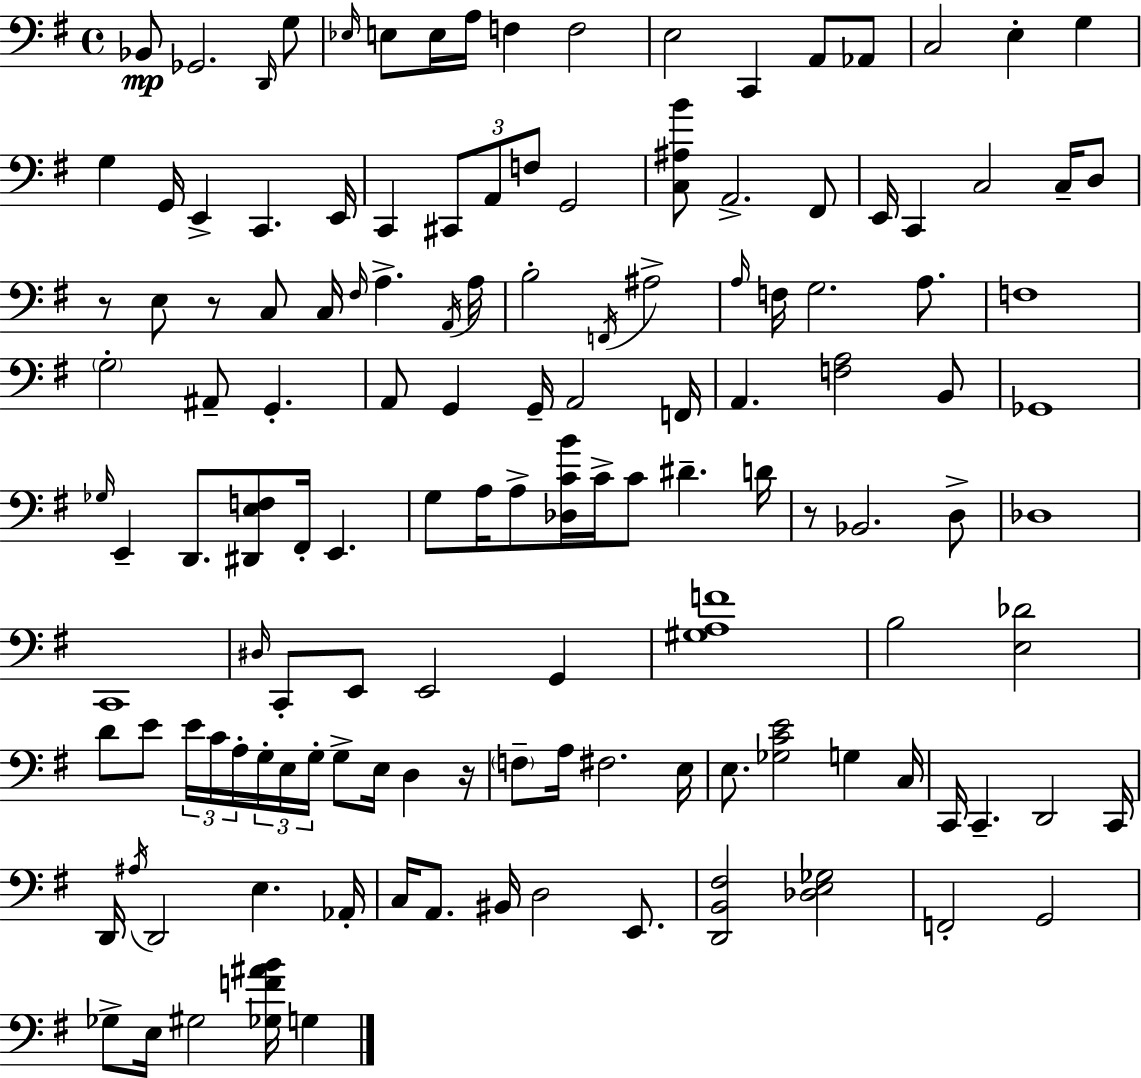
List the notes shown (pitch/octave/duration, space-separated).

Bb2/e Gb2/h. {D2/s} G3/e {Eb3/s} E3/e E3/s A3/s F3/q F3/h E3/h C2/q A2/e Ab2/e C3/h E3/q G3/q G3/q G2/s E2/q C2/q. E2/s C2/q 3(C#2/e A2/e F3/e) G2/h [C3,A#3,B4]/e A2/h. F#2/e E2/s C2/q C3/h C3/s D3/e R/e E3/e R/e C3/e C3/s {F#3/s} A3/q. {A2/s} A3/s B3/h {F2/s} A#3/h {A3/s} F3/s G3/h. A3/e. F3/w G3/h A#2/e G2/q. A2/e G2/q G2/s A2/h F2/s A2/q. [F3,A3]/h B2/e Gb2/w {Gb3/s} E2/q D2/e. [D#2,E3,F3]/e F#2/s E2/q. G3/e A3/s A3/e [Db3,C4,B4]/s C4/s C4/e D#4/q. D4/s R/e Bb2/h. D3/e Db3/w C2/w {D#3/s} C2/e E2/e E2/h G2/q [G#3,A3,F4]/w B3/h [E3,Db4]/h D4/e E4/e 3(E4/s C4/s A3/s) 3(G3/s E3/s G3/s) G3/e E3/s D3/q R/s F3/e A3/s F#3/h. E3/s E3/e. [Gb3,C4,E4]/h G3/q C3/s C2/s C2/q. D2/h C2/s D2/s {A#3/s} D2/h E3/q. Ab2/s C3/s A2/e. B#2/s D3/h E2/e. [D2,B2,F#3]/h [Db3,E3,Gb3]/h F2/h G2/h Gb3/e E3/s G#3/h [Gb3,F4,A#4,B4]/s G3/q